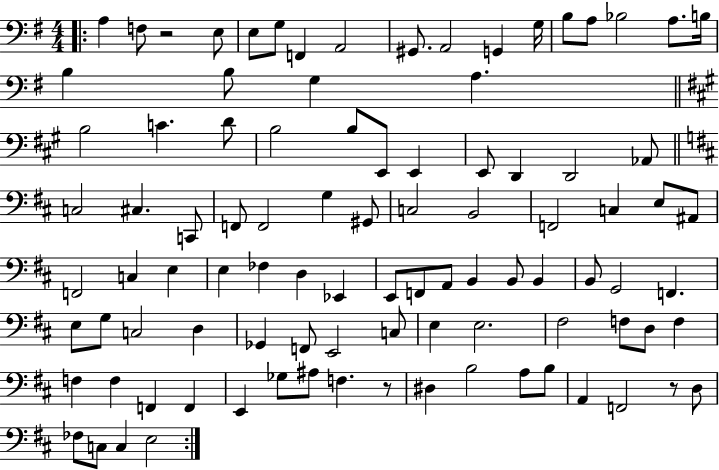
{
  \clef bass
  \numericTimeSignature
  \time 4/4
  \key g \major
  \repeat volta 2 { \bar ".|:" a4 f8 r2 e8 | e8 g8 f,4 a,2 | gis,8. a,2 g,4 g16 | b8 a8 bes2 a8. b16 | \break b4 b8 g4 a4. | \bar "||" \break \key a \major b2 c'4. d'8 | b2 b8 e,8 e,4 | e,8 d,4 d,2 aes,8 | \bar "||" \break \key b \minor c2 cis4. c,8 | f,8 f,2 g4 gis,8 | c2 b,2 | f,2 c4 e8 ais,8 | \break f,2 c4 e4 | e4 fes4 d4 ees,4 | e,8 f,8 a,8 b,4 b,8 b,4 | b,8 g,2 f,4. | \break e8 g8 c2 d4 | ges,4 f,8 e,2 c8 | e4 e2. | fis2 f8 d8 f4 | \break f4 f4 f,4 f,4 | e,4 ges8 ais8 f4. r8 | dis4 b2 a8 b8 | a,4 f,2 r8 d8 | \break fes8 c8 c4 e2 | }
}